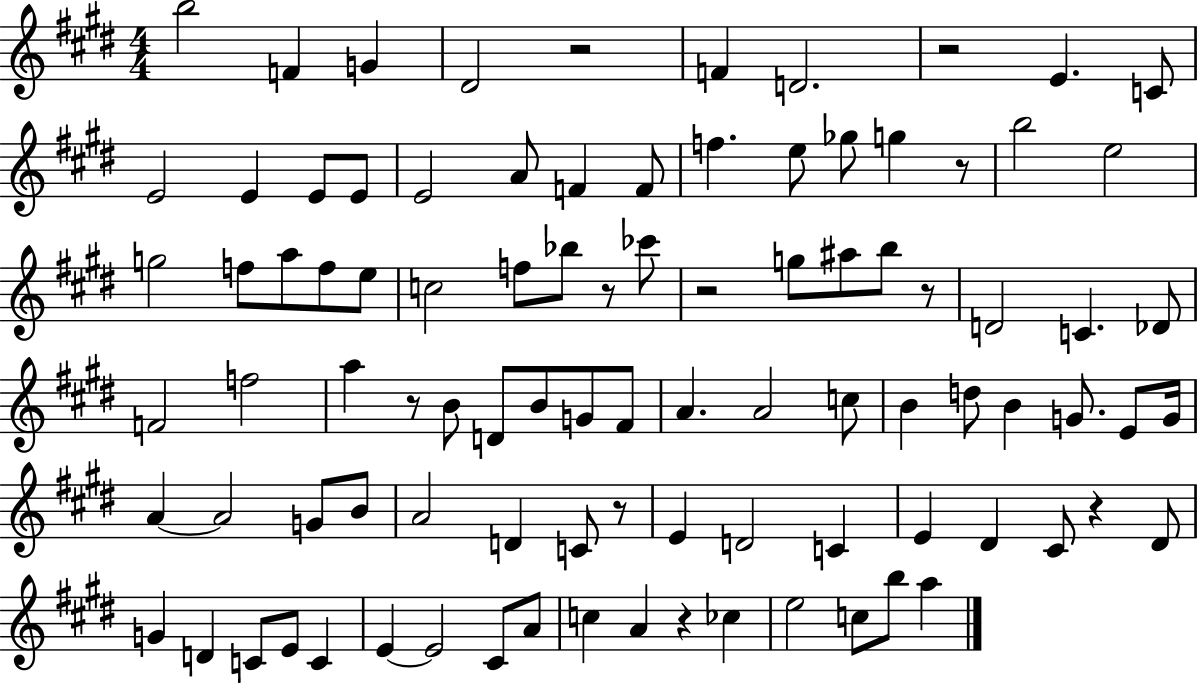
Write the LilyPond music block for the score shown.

{
  \clef treble
  \numericTimeSignature
  \time 4/4
  \key e \major
  b''2 f'4 g'4 | dis'2 r2 | f'4 d'2. | r2 e'4. c'8 | \break e'2 e'4 e'8 e'8 | e'2 a'8 f'4 f'8 | f''4. e''8 ges''8 g''4 r8 | b''2 e''2 | \break g''2 f''8 a''8 f''8 e''8 | c''2 f''8 bes''8 r8 ces'''8 | r2 g''8 ais''8 b''8 r8 | d'2 c'4. des'8 | \break f'2 f''2 | a''4 r8 b'8 d'8 b'8 g'8 fis'8 | a'4. a'2 c''8 | b'4 d''8 b'4 g'8. e'8 g'16 | \break a'4~ a'2 g'8 b'8 | a'2 d'4 c'8 r8 | e'4 d'2 c'4 | e'4 dis'4 cis'8 r4 dis'8 | \break g'4 d'4 c'8 e'8 c'4 | e'4~ e'2 cis'8 a'8 | c''4 a'4 r4 ces''4 | e''2 c''8 b''8 a''4 | \break \bar "|."
}